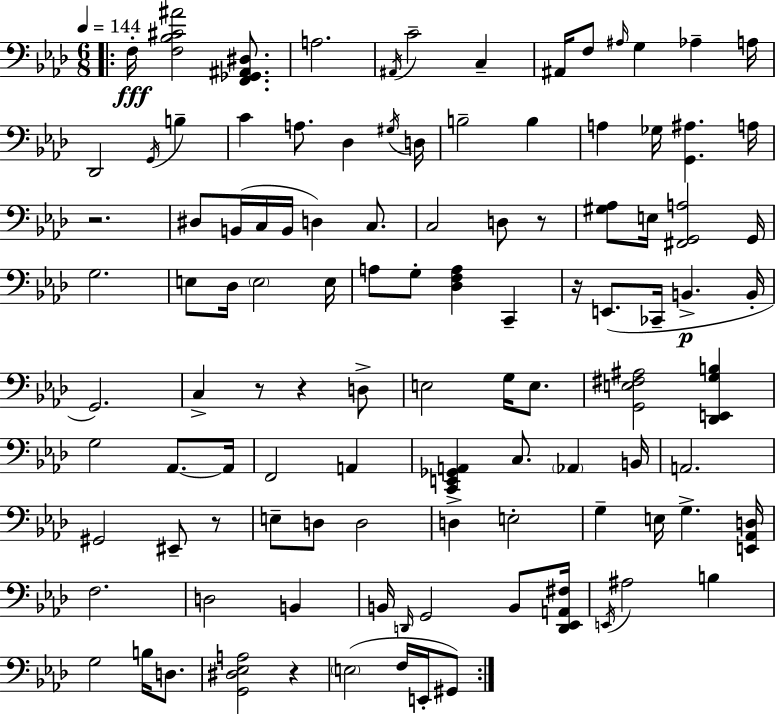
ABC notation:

X:1
T:
M:6/8
L:1/8
Q:1/4=144
K:Ab clef=bass
|: !fff!.F,/2 [F,B,^C^A]4 [F,,_G,,^A,,^D,]3/2 | =A,6 | {/^A,,/2} !tenuto!C4 !tenuto!C,2 | ^A,,/2 F, {^A,/2} G,2 !tenuto!_A,2 =A,/2 |
D,,4 {/G,,/2} !tenuto!=B,2 | C2 =A,3/2 D,2 {/^G,/2} =D,/2 | !tenuto!=B,4 =B,2 | =A,2 _G,/2 [=G,,^A,]3 =A,/2 |
z6 | ^D, (=B,,/2 C,/2 =B,,/2 =D,2) C,3/2 | C,4 =D, z | [^G,A,] =E,/2 [^F,,=G,,=A,]4 =G,,/2 |
G,6 | =E, D,/2 =E,4 =E,/2 | =A, .G, [D,F,=A,]2 !tenuto!C,,2 | z/2 (=E,,3/2 !tenuto!_C,,/2 !p!!accent!=B,,3 .=B,,/2 |
G,,6) | !accent!C,2 z z2 !accent!=D, | =E,4 G,/2 =E,3/2 | [G,,=E,^F,^A,]4 [D,,=E,,G,=B,]2 |
G,4 A,,3/2- A,,/2 | F,,4 =A,,2 | [C,,=E,,_G,,=A,,]2 C,3/2 _A,,2 =B,,/2 | =A,,6 |
^G,,4 !tenuto!^E,, z | !tenuto!=E, =D, =D,4 | !accent!=D,2 .=E,4 | !tenuto!G,2 =E,/2 !accent!G,3 [=E,,A,,=D,]/2 |
F,6 | =D,4 =B,,2 | =B,,/2 {=D,,/2} G,,4 =B,, [=D,,E,,=A,,^F,]/2 | {/=E,,/2} ^A,4 =B,2 |
G,4 =B,/2 =D,3/2 | [G,,^D,E,=A,]4 z2 | (=E,4 F,/2 .=E,,/2 ^G,,) :|